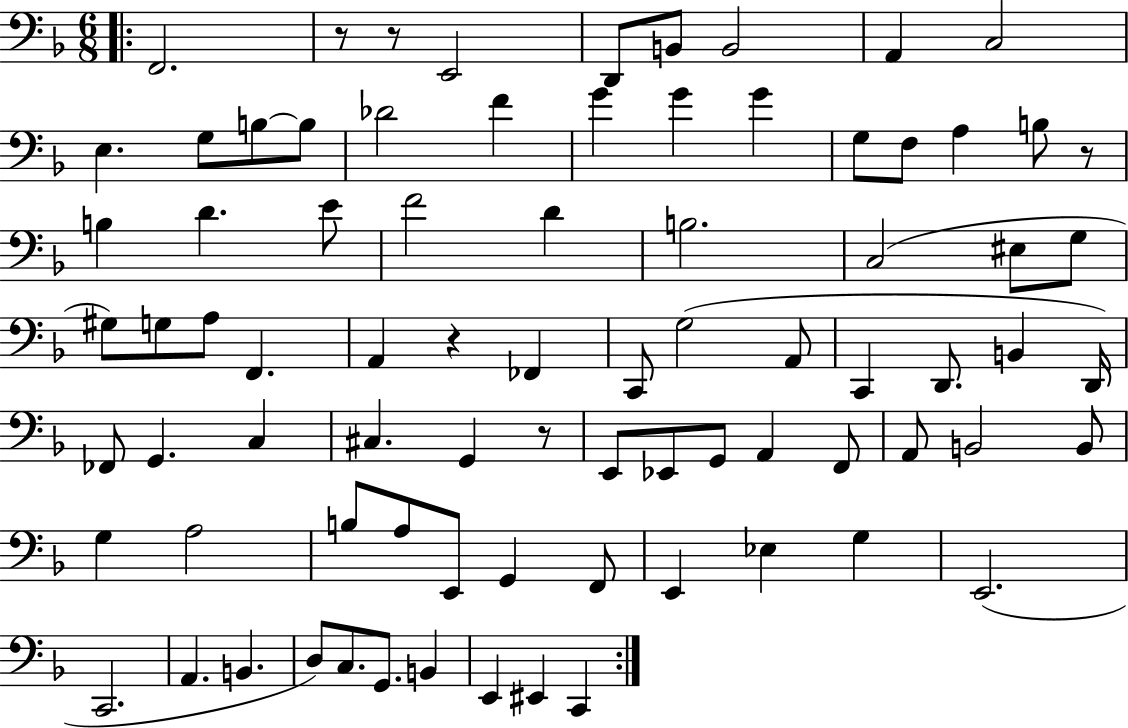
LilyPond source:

{
  \clef bass
  \numericTimeSignature
  \time 6/8
  \key f \major
  \repeat volta 2 { \bar ".|:" f,2. | r8 r8 e,2 | d,8 b,8 b,2 | a,4 c2 | \break e4. g8 b8~ b8 | des'2 f'4 | g'4 g'4 g'4 | g8 f8 a4 b8 r8 | \break b4 d'4. e'8 | f'2 d'4 | b2. | c2( eis8 g8 | \break gis8) g8 a8 f,4. | a,4 r4 fes,4 | c,8 g2( a,8 | c,4 d,8. b,4 d,16) | \break fes,8 g,4. c4 | cis4. g,4 r8 | e,8 ees,8 g,8 a,4 f,8 | a,8 b,2 b,8 | \break g4 a2 | b8 a8 e,8 g,4 f,8 | e,4 ees4 g4 | e,2.( | \break c,2. | a,4. b,4. | d8) c8. g,8. b,4 | e,4 eis,4 c,4 | \break }
}